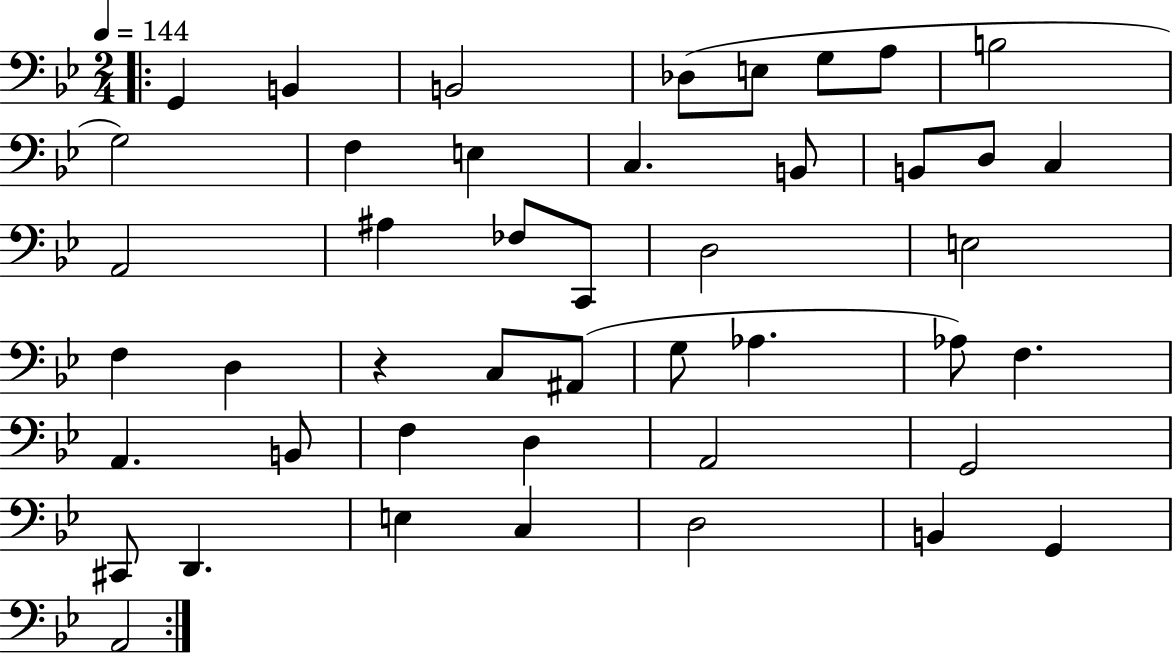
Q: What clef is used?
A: bass